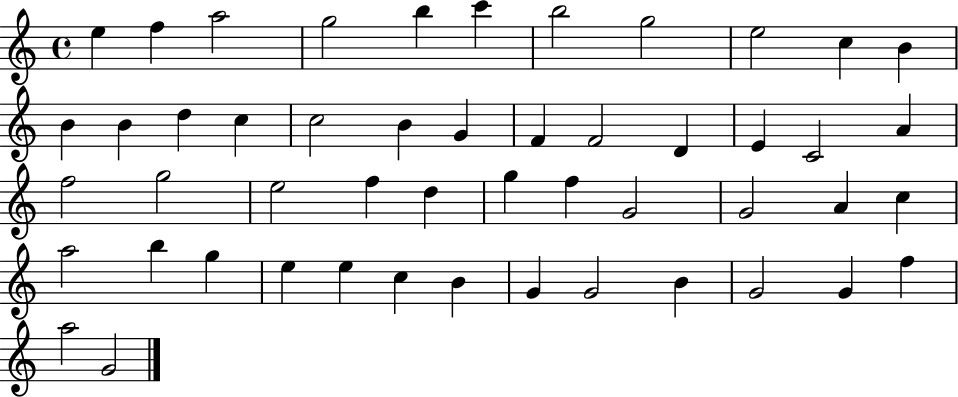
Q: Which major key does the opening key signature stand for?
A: C major